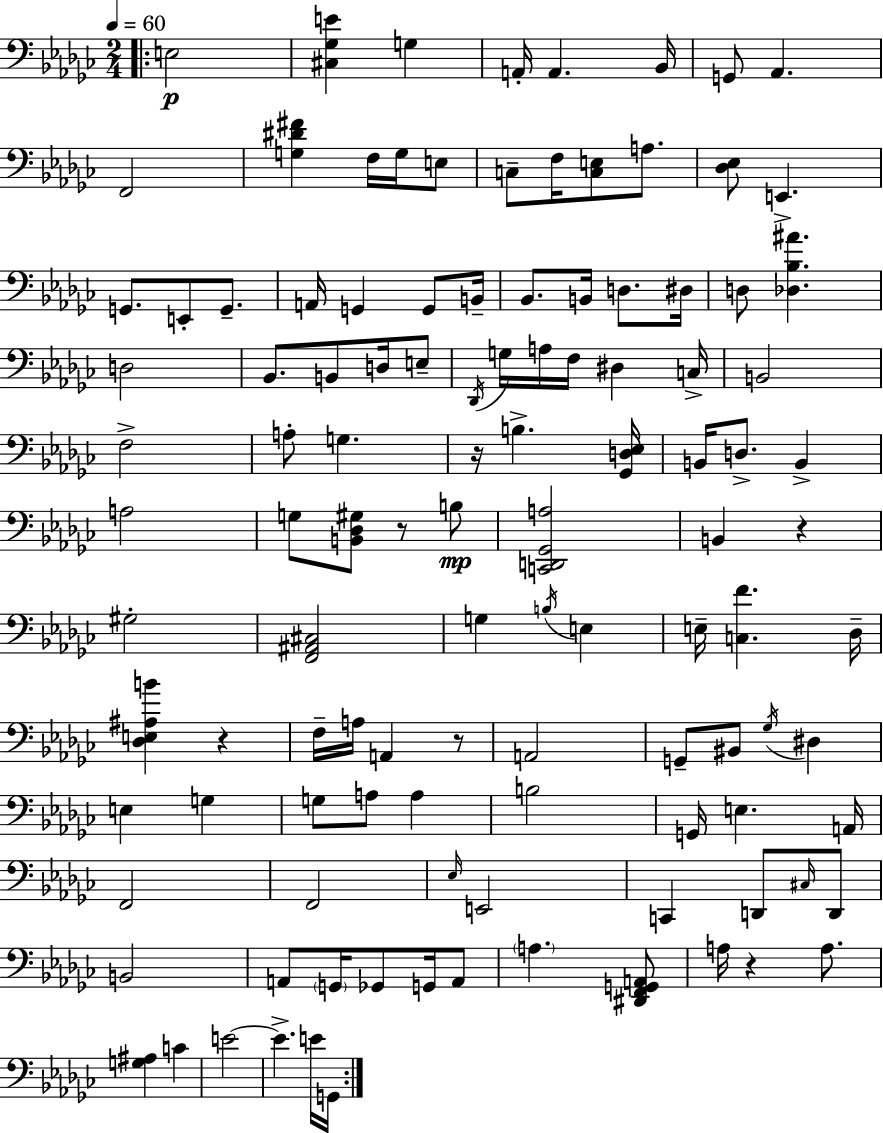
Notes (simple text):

E3/h [C#3,Gb3,E4]/q G3/q A2/s A2/q. Bb2/s G2/e Ab2/q. F2/h [G3,D#4,F#4]/q F3/s G3/s E3/e C3/e F3/s [C3,E3]/e A3/e. [Db3,Eb3]/e E2/q. G2/e. E2/e G2/e. A2/s G2/q G2/e B2/s Bb2/e. B2/s D3/e. D#3/s D3/e [Db3,Bb3,A#4]/q. D3/h Bb2/e. B2/e D3/s E3/e {Db2/s} G3/s A3/s F3/s D#3/q C3/s B2/h F3/h A3/e G3/q. R/s B3/q. [Gb2,D3,Eb3]/s B2/s D3/e. B2/q A3/h G3/e [B2,Db3,G#3]/e R/e B3/e [C2,D2,Gb2,A3]/h B2/q R/q G#3/h [F2,A#2,C#3]/h G3/q {B3/s} E3/q E3/s [C3,F4]/q. Db3/s [Db3,E3,A#3,B4]/q R/q F3/s A3/s A2/q R/e A2/h G2/e B#2/e {Gb3/s} D#3/q E3/q G3/q G3/e A3/e A3/q B3/h G2/s E3/q. A2/s F2/h F2/h {Eb3/s} E2/h C2/q D2/e {C#3/s} D2/e B2/h A2/e G2/s Gb2/e G2/s A2/e A3/q. [D#2,F2,G2,A2]/e A3/s R/q A3/e. [G3,A#3]/q C4/q E4/h E4/q. E4/s G2/s